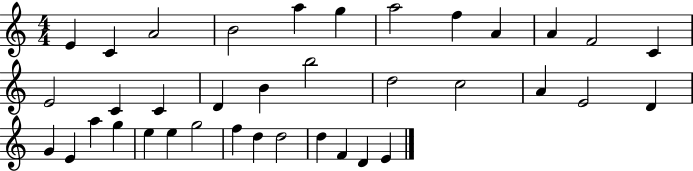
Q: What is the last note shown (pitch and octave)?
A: E4